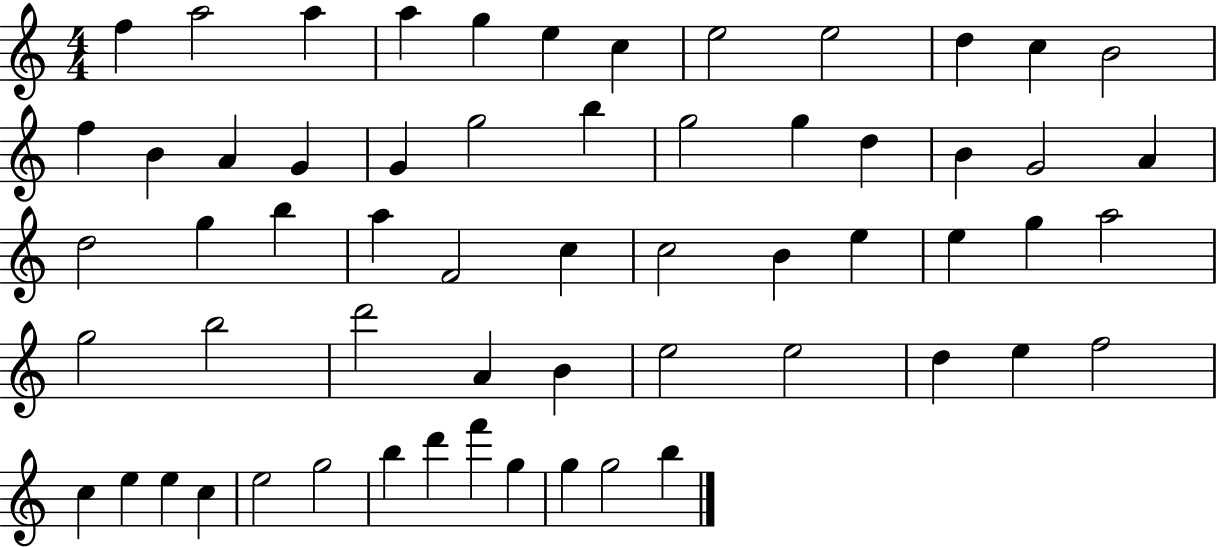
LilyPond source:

{
  \clef treble
  \numericTimeSignature
  \time 4/4
  \key c \major
  f''4 a''2 a''4 | a''4 g''4 e''4 c''4 | e''2 e''2 | d''4 c''4 b'2 | \break f''4 b'4 a'4 g'4 | g'4 g''2 b''4 | g''2 g''4 d''4 | b'4 g'2 a'4 | \break d''2 g''4 b''4 | a''4 f'2 c''4 | c''2 b'4 e''4 | e''4 g''4 a''2 | \break g''2 b''2 | d'''2 a'4 b'4 | e''2 e''2 | d''4 e''4 f''2 | \break c''4 e''4 e''4 c''4 | e''2 g''2 | b''4 d'''4 f'''4 g''4 | g''4 g''2 b''4 | \break \bar "|."
}